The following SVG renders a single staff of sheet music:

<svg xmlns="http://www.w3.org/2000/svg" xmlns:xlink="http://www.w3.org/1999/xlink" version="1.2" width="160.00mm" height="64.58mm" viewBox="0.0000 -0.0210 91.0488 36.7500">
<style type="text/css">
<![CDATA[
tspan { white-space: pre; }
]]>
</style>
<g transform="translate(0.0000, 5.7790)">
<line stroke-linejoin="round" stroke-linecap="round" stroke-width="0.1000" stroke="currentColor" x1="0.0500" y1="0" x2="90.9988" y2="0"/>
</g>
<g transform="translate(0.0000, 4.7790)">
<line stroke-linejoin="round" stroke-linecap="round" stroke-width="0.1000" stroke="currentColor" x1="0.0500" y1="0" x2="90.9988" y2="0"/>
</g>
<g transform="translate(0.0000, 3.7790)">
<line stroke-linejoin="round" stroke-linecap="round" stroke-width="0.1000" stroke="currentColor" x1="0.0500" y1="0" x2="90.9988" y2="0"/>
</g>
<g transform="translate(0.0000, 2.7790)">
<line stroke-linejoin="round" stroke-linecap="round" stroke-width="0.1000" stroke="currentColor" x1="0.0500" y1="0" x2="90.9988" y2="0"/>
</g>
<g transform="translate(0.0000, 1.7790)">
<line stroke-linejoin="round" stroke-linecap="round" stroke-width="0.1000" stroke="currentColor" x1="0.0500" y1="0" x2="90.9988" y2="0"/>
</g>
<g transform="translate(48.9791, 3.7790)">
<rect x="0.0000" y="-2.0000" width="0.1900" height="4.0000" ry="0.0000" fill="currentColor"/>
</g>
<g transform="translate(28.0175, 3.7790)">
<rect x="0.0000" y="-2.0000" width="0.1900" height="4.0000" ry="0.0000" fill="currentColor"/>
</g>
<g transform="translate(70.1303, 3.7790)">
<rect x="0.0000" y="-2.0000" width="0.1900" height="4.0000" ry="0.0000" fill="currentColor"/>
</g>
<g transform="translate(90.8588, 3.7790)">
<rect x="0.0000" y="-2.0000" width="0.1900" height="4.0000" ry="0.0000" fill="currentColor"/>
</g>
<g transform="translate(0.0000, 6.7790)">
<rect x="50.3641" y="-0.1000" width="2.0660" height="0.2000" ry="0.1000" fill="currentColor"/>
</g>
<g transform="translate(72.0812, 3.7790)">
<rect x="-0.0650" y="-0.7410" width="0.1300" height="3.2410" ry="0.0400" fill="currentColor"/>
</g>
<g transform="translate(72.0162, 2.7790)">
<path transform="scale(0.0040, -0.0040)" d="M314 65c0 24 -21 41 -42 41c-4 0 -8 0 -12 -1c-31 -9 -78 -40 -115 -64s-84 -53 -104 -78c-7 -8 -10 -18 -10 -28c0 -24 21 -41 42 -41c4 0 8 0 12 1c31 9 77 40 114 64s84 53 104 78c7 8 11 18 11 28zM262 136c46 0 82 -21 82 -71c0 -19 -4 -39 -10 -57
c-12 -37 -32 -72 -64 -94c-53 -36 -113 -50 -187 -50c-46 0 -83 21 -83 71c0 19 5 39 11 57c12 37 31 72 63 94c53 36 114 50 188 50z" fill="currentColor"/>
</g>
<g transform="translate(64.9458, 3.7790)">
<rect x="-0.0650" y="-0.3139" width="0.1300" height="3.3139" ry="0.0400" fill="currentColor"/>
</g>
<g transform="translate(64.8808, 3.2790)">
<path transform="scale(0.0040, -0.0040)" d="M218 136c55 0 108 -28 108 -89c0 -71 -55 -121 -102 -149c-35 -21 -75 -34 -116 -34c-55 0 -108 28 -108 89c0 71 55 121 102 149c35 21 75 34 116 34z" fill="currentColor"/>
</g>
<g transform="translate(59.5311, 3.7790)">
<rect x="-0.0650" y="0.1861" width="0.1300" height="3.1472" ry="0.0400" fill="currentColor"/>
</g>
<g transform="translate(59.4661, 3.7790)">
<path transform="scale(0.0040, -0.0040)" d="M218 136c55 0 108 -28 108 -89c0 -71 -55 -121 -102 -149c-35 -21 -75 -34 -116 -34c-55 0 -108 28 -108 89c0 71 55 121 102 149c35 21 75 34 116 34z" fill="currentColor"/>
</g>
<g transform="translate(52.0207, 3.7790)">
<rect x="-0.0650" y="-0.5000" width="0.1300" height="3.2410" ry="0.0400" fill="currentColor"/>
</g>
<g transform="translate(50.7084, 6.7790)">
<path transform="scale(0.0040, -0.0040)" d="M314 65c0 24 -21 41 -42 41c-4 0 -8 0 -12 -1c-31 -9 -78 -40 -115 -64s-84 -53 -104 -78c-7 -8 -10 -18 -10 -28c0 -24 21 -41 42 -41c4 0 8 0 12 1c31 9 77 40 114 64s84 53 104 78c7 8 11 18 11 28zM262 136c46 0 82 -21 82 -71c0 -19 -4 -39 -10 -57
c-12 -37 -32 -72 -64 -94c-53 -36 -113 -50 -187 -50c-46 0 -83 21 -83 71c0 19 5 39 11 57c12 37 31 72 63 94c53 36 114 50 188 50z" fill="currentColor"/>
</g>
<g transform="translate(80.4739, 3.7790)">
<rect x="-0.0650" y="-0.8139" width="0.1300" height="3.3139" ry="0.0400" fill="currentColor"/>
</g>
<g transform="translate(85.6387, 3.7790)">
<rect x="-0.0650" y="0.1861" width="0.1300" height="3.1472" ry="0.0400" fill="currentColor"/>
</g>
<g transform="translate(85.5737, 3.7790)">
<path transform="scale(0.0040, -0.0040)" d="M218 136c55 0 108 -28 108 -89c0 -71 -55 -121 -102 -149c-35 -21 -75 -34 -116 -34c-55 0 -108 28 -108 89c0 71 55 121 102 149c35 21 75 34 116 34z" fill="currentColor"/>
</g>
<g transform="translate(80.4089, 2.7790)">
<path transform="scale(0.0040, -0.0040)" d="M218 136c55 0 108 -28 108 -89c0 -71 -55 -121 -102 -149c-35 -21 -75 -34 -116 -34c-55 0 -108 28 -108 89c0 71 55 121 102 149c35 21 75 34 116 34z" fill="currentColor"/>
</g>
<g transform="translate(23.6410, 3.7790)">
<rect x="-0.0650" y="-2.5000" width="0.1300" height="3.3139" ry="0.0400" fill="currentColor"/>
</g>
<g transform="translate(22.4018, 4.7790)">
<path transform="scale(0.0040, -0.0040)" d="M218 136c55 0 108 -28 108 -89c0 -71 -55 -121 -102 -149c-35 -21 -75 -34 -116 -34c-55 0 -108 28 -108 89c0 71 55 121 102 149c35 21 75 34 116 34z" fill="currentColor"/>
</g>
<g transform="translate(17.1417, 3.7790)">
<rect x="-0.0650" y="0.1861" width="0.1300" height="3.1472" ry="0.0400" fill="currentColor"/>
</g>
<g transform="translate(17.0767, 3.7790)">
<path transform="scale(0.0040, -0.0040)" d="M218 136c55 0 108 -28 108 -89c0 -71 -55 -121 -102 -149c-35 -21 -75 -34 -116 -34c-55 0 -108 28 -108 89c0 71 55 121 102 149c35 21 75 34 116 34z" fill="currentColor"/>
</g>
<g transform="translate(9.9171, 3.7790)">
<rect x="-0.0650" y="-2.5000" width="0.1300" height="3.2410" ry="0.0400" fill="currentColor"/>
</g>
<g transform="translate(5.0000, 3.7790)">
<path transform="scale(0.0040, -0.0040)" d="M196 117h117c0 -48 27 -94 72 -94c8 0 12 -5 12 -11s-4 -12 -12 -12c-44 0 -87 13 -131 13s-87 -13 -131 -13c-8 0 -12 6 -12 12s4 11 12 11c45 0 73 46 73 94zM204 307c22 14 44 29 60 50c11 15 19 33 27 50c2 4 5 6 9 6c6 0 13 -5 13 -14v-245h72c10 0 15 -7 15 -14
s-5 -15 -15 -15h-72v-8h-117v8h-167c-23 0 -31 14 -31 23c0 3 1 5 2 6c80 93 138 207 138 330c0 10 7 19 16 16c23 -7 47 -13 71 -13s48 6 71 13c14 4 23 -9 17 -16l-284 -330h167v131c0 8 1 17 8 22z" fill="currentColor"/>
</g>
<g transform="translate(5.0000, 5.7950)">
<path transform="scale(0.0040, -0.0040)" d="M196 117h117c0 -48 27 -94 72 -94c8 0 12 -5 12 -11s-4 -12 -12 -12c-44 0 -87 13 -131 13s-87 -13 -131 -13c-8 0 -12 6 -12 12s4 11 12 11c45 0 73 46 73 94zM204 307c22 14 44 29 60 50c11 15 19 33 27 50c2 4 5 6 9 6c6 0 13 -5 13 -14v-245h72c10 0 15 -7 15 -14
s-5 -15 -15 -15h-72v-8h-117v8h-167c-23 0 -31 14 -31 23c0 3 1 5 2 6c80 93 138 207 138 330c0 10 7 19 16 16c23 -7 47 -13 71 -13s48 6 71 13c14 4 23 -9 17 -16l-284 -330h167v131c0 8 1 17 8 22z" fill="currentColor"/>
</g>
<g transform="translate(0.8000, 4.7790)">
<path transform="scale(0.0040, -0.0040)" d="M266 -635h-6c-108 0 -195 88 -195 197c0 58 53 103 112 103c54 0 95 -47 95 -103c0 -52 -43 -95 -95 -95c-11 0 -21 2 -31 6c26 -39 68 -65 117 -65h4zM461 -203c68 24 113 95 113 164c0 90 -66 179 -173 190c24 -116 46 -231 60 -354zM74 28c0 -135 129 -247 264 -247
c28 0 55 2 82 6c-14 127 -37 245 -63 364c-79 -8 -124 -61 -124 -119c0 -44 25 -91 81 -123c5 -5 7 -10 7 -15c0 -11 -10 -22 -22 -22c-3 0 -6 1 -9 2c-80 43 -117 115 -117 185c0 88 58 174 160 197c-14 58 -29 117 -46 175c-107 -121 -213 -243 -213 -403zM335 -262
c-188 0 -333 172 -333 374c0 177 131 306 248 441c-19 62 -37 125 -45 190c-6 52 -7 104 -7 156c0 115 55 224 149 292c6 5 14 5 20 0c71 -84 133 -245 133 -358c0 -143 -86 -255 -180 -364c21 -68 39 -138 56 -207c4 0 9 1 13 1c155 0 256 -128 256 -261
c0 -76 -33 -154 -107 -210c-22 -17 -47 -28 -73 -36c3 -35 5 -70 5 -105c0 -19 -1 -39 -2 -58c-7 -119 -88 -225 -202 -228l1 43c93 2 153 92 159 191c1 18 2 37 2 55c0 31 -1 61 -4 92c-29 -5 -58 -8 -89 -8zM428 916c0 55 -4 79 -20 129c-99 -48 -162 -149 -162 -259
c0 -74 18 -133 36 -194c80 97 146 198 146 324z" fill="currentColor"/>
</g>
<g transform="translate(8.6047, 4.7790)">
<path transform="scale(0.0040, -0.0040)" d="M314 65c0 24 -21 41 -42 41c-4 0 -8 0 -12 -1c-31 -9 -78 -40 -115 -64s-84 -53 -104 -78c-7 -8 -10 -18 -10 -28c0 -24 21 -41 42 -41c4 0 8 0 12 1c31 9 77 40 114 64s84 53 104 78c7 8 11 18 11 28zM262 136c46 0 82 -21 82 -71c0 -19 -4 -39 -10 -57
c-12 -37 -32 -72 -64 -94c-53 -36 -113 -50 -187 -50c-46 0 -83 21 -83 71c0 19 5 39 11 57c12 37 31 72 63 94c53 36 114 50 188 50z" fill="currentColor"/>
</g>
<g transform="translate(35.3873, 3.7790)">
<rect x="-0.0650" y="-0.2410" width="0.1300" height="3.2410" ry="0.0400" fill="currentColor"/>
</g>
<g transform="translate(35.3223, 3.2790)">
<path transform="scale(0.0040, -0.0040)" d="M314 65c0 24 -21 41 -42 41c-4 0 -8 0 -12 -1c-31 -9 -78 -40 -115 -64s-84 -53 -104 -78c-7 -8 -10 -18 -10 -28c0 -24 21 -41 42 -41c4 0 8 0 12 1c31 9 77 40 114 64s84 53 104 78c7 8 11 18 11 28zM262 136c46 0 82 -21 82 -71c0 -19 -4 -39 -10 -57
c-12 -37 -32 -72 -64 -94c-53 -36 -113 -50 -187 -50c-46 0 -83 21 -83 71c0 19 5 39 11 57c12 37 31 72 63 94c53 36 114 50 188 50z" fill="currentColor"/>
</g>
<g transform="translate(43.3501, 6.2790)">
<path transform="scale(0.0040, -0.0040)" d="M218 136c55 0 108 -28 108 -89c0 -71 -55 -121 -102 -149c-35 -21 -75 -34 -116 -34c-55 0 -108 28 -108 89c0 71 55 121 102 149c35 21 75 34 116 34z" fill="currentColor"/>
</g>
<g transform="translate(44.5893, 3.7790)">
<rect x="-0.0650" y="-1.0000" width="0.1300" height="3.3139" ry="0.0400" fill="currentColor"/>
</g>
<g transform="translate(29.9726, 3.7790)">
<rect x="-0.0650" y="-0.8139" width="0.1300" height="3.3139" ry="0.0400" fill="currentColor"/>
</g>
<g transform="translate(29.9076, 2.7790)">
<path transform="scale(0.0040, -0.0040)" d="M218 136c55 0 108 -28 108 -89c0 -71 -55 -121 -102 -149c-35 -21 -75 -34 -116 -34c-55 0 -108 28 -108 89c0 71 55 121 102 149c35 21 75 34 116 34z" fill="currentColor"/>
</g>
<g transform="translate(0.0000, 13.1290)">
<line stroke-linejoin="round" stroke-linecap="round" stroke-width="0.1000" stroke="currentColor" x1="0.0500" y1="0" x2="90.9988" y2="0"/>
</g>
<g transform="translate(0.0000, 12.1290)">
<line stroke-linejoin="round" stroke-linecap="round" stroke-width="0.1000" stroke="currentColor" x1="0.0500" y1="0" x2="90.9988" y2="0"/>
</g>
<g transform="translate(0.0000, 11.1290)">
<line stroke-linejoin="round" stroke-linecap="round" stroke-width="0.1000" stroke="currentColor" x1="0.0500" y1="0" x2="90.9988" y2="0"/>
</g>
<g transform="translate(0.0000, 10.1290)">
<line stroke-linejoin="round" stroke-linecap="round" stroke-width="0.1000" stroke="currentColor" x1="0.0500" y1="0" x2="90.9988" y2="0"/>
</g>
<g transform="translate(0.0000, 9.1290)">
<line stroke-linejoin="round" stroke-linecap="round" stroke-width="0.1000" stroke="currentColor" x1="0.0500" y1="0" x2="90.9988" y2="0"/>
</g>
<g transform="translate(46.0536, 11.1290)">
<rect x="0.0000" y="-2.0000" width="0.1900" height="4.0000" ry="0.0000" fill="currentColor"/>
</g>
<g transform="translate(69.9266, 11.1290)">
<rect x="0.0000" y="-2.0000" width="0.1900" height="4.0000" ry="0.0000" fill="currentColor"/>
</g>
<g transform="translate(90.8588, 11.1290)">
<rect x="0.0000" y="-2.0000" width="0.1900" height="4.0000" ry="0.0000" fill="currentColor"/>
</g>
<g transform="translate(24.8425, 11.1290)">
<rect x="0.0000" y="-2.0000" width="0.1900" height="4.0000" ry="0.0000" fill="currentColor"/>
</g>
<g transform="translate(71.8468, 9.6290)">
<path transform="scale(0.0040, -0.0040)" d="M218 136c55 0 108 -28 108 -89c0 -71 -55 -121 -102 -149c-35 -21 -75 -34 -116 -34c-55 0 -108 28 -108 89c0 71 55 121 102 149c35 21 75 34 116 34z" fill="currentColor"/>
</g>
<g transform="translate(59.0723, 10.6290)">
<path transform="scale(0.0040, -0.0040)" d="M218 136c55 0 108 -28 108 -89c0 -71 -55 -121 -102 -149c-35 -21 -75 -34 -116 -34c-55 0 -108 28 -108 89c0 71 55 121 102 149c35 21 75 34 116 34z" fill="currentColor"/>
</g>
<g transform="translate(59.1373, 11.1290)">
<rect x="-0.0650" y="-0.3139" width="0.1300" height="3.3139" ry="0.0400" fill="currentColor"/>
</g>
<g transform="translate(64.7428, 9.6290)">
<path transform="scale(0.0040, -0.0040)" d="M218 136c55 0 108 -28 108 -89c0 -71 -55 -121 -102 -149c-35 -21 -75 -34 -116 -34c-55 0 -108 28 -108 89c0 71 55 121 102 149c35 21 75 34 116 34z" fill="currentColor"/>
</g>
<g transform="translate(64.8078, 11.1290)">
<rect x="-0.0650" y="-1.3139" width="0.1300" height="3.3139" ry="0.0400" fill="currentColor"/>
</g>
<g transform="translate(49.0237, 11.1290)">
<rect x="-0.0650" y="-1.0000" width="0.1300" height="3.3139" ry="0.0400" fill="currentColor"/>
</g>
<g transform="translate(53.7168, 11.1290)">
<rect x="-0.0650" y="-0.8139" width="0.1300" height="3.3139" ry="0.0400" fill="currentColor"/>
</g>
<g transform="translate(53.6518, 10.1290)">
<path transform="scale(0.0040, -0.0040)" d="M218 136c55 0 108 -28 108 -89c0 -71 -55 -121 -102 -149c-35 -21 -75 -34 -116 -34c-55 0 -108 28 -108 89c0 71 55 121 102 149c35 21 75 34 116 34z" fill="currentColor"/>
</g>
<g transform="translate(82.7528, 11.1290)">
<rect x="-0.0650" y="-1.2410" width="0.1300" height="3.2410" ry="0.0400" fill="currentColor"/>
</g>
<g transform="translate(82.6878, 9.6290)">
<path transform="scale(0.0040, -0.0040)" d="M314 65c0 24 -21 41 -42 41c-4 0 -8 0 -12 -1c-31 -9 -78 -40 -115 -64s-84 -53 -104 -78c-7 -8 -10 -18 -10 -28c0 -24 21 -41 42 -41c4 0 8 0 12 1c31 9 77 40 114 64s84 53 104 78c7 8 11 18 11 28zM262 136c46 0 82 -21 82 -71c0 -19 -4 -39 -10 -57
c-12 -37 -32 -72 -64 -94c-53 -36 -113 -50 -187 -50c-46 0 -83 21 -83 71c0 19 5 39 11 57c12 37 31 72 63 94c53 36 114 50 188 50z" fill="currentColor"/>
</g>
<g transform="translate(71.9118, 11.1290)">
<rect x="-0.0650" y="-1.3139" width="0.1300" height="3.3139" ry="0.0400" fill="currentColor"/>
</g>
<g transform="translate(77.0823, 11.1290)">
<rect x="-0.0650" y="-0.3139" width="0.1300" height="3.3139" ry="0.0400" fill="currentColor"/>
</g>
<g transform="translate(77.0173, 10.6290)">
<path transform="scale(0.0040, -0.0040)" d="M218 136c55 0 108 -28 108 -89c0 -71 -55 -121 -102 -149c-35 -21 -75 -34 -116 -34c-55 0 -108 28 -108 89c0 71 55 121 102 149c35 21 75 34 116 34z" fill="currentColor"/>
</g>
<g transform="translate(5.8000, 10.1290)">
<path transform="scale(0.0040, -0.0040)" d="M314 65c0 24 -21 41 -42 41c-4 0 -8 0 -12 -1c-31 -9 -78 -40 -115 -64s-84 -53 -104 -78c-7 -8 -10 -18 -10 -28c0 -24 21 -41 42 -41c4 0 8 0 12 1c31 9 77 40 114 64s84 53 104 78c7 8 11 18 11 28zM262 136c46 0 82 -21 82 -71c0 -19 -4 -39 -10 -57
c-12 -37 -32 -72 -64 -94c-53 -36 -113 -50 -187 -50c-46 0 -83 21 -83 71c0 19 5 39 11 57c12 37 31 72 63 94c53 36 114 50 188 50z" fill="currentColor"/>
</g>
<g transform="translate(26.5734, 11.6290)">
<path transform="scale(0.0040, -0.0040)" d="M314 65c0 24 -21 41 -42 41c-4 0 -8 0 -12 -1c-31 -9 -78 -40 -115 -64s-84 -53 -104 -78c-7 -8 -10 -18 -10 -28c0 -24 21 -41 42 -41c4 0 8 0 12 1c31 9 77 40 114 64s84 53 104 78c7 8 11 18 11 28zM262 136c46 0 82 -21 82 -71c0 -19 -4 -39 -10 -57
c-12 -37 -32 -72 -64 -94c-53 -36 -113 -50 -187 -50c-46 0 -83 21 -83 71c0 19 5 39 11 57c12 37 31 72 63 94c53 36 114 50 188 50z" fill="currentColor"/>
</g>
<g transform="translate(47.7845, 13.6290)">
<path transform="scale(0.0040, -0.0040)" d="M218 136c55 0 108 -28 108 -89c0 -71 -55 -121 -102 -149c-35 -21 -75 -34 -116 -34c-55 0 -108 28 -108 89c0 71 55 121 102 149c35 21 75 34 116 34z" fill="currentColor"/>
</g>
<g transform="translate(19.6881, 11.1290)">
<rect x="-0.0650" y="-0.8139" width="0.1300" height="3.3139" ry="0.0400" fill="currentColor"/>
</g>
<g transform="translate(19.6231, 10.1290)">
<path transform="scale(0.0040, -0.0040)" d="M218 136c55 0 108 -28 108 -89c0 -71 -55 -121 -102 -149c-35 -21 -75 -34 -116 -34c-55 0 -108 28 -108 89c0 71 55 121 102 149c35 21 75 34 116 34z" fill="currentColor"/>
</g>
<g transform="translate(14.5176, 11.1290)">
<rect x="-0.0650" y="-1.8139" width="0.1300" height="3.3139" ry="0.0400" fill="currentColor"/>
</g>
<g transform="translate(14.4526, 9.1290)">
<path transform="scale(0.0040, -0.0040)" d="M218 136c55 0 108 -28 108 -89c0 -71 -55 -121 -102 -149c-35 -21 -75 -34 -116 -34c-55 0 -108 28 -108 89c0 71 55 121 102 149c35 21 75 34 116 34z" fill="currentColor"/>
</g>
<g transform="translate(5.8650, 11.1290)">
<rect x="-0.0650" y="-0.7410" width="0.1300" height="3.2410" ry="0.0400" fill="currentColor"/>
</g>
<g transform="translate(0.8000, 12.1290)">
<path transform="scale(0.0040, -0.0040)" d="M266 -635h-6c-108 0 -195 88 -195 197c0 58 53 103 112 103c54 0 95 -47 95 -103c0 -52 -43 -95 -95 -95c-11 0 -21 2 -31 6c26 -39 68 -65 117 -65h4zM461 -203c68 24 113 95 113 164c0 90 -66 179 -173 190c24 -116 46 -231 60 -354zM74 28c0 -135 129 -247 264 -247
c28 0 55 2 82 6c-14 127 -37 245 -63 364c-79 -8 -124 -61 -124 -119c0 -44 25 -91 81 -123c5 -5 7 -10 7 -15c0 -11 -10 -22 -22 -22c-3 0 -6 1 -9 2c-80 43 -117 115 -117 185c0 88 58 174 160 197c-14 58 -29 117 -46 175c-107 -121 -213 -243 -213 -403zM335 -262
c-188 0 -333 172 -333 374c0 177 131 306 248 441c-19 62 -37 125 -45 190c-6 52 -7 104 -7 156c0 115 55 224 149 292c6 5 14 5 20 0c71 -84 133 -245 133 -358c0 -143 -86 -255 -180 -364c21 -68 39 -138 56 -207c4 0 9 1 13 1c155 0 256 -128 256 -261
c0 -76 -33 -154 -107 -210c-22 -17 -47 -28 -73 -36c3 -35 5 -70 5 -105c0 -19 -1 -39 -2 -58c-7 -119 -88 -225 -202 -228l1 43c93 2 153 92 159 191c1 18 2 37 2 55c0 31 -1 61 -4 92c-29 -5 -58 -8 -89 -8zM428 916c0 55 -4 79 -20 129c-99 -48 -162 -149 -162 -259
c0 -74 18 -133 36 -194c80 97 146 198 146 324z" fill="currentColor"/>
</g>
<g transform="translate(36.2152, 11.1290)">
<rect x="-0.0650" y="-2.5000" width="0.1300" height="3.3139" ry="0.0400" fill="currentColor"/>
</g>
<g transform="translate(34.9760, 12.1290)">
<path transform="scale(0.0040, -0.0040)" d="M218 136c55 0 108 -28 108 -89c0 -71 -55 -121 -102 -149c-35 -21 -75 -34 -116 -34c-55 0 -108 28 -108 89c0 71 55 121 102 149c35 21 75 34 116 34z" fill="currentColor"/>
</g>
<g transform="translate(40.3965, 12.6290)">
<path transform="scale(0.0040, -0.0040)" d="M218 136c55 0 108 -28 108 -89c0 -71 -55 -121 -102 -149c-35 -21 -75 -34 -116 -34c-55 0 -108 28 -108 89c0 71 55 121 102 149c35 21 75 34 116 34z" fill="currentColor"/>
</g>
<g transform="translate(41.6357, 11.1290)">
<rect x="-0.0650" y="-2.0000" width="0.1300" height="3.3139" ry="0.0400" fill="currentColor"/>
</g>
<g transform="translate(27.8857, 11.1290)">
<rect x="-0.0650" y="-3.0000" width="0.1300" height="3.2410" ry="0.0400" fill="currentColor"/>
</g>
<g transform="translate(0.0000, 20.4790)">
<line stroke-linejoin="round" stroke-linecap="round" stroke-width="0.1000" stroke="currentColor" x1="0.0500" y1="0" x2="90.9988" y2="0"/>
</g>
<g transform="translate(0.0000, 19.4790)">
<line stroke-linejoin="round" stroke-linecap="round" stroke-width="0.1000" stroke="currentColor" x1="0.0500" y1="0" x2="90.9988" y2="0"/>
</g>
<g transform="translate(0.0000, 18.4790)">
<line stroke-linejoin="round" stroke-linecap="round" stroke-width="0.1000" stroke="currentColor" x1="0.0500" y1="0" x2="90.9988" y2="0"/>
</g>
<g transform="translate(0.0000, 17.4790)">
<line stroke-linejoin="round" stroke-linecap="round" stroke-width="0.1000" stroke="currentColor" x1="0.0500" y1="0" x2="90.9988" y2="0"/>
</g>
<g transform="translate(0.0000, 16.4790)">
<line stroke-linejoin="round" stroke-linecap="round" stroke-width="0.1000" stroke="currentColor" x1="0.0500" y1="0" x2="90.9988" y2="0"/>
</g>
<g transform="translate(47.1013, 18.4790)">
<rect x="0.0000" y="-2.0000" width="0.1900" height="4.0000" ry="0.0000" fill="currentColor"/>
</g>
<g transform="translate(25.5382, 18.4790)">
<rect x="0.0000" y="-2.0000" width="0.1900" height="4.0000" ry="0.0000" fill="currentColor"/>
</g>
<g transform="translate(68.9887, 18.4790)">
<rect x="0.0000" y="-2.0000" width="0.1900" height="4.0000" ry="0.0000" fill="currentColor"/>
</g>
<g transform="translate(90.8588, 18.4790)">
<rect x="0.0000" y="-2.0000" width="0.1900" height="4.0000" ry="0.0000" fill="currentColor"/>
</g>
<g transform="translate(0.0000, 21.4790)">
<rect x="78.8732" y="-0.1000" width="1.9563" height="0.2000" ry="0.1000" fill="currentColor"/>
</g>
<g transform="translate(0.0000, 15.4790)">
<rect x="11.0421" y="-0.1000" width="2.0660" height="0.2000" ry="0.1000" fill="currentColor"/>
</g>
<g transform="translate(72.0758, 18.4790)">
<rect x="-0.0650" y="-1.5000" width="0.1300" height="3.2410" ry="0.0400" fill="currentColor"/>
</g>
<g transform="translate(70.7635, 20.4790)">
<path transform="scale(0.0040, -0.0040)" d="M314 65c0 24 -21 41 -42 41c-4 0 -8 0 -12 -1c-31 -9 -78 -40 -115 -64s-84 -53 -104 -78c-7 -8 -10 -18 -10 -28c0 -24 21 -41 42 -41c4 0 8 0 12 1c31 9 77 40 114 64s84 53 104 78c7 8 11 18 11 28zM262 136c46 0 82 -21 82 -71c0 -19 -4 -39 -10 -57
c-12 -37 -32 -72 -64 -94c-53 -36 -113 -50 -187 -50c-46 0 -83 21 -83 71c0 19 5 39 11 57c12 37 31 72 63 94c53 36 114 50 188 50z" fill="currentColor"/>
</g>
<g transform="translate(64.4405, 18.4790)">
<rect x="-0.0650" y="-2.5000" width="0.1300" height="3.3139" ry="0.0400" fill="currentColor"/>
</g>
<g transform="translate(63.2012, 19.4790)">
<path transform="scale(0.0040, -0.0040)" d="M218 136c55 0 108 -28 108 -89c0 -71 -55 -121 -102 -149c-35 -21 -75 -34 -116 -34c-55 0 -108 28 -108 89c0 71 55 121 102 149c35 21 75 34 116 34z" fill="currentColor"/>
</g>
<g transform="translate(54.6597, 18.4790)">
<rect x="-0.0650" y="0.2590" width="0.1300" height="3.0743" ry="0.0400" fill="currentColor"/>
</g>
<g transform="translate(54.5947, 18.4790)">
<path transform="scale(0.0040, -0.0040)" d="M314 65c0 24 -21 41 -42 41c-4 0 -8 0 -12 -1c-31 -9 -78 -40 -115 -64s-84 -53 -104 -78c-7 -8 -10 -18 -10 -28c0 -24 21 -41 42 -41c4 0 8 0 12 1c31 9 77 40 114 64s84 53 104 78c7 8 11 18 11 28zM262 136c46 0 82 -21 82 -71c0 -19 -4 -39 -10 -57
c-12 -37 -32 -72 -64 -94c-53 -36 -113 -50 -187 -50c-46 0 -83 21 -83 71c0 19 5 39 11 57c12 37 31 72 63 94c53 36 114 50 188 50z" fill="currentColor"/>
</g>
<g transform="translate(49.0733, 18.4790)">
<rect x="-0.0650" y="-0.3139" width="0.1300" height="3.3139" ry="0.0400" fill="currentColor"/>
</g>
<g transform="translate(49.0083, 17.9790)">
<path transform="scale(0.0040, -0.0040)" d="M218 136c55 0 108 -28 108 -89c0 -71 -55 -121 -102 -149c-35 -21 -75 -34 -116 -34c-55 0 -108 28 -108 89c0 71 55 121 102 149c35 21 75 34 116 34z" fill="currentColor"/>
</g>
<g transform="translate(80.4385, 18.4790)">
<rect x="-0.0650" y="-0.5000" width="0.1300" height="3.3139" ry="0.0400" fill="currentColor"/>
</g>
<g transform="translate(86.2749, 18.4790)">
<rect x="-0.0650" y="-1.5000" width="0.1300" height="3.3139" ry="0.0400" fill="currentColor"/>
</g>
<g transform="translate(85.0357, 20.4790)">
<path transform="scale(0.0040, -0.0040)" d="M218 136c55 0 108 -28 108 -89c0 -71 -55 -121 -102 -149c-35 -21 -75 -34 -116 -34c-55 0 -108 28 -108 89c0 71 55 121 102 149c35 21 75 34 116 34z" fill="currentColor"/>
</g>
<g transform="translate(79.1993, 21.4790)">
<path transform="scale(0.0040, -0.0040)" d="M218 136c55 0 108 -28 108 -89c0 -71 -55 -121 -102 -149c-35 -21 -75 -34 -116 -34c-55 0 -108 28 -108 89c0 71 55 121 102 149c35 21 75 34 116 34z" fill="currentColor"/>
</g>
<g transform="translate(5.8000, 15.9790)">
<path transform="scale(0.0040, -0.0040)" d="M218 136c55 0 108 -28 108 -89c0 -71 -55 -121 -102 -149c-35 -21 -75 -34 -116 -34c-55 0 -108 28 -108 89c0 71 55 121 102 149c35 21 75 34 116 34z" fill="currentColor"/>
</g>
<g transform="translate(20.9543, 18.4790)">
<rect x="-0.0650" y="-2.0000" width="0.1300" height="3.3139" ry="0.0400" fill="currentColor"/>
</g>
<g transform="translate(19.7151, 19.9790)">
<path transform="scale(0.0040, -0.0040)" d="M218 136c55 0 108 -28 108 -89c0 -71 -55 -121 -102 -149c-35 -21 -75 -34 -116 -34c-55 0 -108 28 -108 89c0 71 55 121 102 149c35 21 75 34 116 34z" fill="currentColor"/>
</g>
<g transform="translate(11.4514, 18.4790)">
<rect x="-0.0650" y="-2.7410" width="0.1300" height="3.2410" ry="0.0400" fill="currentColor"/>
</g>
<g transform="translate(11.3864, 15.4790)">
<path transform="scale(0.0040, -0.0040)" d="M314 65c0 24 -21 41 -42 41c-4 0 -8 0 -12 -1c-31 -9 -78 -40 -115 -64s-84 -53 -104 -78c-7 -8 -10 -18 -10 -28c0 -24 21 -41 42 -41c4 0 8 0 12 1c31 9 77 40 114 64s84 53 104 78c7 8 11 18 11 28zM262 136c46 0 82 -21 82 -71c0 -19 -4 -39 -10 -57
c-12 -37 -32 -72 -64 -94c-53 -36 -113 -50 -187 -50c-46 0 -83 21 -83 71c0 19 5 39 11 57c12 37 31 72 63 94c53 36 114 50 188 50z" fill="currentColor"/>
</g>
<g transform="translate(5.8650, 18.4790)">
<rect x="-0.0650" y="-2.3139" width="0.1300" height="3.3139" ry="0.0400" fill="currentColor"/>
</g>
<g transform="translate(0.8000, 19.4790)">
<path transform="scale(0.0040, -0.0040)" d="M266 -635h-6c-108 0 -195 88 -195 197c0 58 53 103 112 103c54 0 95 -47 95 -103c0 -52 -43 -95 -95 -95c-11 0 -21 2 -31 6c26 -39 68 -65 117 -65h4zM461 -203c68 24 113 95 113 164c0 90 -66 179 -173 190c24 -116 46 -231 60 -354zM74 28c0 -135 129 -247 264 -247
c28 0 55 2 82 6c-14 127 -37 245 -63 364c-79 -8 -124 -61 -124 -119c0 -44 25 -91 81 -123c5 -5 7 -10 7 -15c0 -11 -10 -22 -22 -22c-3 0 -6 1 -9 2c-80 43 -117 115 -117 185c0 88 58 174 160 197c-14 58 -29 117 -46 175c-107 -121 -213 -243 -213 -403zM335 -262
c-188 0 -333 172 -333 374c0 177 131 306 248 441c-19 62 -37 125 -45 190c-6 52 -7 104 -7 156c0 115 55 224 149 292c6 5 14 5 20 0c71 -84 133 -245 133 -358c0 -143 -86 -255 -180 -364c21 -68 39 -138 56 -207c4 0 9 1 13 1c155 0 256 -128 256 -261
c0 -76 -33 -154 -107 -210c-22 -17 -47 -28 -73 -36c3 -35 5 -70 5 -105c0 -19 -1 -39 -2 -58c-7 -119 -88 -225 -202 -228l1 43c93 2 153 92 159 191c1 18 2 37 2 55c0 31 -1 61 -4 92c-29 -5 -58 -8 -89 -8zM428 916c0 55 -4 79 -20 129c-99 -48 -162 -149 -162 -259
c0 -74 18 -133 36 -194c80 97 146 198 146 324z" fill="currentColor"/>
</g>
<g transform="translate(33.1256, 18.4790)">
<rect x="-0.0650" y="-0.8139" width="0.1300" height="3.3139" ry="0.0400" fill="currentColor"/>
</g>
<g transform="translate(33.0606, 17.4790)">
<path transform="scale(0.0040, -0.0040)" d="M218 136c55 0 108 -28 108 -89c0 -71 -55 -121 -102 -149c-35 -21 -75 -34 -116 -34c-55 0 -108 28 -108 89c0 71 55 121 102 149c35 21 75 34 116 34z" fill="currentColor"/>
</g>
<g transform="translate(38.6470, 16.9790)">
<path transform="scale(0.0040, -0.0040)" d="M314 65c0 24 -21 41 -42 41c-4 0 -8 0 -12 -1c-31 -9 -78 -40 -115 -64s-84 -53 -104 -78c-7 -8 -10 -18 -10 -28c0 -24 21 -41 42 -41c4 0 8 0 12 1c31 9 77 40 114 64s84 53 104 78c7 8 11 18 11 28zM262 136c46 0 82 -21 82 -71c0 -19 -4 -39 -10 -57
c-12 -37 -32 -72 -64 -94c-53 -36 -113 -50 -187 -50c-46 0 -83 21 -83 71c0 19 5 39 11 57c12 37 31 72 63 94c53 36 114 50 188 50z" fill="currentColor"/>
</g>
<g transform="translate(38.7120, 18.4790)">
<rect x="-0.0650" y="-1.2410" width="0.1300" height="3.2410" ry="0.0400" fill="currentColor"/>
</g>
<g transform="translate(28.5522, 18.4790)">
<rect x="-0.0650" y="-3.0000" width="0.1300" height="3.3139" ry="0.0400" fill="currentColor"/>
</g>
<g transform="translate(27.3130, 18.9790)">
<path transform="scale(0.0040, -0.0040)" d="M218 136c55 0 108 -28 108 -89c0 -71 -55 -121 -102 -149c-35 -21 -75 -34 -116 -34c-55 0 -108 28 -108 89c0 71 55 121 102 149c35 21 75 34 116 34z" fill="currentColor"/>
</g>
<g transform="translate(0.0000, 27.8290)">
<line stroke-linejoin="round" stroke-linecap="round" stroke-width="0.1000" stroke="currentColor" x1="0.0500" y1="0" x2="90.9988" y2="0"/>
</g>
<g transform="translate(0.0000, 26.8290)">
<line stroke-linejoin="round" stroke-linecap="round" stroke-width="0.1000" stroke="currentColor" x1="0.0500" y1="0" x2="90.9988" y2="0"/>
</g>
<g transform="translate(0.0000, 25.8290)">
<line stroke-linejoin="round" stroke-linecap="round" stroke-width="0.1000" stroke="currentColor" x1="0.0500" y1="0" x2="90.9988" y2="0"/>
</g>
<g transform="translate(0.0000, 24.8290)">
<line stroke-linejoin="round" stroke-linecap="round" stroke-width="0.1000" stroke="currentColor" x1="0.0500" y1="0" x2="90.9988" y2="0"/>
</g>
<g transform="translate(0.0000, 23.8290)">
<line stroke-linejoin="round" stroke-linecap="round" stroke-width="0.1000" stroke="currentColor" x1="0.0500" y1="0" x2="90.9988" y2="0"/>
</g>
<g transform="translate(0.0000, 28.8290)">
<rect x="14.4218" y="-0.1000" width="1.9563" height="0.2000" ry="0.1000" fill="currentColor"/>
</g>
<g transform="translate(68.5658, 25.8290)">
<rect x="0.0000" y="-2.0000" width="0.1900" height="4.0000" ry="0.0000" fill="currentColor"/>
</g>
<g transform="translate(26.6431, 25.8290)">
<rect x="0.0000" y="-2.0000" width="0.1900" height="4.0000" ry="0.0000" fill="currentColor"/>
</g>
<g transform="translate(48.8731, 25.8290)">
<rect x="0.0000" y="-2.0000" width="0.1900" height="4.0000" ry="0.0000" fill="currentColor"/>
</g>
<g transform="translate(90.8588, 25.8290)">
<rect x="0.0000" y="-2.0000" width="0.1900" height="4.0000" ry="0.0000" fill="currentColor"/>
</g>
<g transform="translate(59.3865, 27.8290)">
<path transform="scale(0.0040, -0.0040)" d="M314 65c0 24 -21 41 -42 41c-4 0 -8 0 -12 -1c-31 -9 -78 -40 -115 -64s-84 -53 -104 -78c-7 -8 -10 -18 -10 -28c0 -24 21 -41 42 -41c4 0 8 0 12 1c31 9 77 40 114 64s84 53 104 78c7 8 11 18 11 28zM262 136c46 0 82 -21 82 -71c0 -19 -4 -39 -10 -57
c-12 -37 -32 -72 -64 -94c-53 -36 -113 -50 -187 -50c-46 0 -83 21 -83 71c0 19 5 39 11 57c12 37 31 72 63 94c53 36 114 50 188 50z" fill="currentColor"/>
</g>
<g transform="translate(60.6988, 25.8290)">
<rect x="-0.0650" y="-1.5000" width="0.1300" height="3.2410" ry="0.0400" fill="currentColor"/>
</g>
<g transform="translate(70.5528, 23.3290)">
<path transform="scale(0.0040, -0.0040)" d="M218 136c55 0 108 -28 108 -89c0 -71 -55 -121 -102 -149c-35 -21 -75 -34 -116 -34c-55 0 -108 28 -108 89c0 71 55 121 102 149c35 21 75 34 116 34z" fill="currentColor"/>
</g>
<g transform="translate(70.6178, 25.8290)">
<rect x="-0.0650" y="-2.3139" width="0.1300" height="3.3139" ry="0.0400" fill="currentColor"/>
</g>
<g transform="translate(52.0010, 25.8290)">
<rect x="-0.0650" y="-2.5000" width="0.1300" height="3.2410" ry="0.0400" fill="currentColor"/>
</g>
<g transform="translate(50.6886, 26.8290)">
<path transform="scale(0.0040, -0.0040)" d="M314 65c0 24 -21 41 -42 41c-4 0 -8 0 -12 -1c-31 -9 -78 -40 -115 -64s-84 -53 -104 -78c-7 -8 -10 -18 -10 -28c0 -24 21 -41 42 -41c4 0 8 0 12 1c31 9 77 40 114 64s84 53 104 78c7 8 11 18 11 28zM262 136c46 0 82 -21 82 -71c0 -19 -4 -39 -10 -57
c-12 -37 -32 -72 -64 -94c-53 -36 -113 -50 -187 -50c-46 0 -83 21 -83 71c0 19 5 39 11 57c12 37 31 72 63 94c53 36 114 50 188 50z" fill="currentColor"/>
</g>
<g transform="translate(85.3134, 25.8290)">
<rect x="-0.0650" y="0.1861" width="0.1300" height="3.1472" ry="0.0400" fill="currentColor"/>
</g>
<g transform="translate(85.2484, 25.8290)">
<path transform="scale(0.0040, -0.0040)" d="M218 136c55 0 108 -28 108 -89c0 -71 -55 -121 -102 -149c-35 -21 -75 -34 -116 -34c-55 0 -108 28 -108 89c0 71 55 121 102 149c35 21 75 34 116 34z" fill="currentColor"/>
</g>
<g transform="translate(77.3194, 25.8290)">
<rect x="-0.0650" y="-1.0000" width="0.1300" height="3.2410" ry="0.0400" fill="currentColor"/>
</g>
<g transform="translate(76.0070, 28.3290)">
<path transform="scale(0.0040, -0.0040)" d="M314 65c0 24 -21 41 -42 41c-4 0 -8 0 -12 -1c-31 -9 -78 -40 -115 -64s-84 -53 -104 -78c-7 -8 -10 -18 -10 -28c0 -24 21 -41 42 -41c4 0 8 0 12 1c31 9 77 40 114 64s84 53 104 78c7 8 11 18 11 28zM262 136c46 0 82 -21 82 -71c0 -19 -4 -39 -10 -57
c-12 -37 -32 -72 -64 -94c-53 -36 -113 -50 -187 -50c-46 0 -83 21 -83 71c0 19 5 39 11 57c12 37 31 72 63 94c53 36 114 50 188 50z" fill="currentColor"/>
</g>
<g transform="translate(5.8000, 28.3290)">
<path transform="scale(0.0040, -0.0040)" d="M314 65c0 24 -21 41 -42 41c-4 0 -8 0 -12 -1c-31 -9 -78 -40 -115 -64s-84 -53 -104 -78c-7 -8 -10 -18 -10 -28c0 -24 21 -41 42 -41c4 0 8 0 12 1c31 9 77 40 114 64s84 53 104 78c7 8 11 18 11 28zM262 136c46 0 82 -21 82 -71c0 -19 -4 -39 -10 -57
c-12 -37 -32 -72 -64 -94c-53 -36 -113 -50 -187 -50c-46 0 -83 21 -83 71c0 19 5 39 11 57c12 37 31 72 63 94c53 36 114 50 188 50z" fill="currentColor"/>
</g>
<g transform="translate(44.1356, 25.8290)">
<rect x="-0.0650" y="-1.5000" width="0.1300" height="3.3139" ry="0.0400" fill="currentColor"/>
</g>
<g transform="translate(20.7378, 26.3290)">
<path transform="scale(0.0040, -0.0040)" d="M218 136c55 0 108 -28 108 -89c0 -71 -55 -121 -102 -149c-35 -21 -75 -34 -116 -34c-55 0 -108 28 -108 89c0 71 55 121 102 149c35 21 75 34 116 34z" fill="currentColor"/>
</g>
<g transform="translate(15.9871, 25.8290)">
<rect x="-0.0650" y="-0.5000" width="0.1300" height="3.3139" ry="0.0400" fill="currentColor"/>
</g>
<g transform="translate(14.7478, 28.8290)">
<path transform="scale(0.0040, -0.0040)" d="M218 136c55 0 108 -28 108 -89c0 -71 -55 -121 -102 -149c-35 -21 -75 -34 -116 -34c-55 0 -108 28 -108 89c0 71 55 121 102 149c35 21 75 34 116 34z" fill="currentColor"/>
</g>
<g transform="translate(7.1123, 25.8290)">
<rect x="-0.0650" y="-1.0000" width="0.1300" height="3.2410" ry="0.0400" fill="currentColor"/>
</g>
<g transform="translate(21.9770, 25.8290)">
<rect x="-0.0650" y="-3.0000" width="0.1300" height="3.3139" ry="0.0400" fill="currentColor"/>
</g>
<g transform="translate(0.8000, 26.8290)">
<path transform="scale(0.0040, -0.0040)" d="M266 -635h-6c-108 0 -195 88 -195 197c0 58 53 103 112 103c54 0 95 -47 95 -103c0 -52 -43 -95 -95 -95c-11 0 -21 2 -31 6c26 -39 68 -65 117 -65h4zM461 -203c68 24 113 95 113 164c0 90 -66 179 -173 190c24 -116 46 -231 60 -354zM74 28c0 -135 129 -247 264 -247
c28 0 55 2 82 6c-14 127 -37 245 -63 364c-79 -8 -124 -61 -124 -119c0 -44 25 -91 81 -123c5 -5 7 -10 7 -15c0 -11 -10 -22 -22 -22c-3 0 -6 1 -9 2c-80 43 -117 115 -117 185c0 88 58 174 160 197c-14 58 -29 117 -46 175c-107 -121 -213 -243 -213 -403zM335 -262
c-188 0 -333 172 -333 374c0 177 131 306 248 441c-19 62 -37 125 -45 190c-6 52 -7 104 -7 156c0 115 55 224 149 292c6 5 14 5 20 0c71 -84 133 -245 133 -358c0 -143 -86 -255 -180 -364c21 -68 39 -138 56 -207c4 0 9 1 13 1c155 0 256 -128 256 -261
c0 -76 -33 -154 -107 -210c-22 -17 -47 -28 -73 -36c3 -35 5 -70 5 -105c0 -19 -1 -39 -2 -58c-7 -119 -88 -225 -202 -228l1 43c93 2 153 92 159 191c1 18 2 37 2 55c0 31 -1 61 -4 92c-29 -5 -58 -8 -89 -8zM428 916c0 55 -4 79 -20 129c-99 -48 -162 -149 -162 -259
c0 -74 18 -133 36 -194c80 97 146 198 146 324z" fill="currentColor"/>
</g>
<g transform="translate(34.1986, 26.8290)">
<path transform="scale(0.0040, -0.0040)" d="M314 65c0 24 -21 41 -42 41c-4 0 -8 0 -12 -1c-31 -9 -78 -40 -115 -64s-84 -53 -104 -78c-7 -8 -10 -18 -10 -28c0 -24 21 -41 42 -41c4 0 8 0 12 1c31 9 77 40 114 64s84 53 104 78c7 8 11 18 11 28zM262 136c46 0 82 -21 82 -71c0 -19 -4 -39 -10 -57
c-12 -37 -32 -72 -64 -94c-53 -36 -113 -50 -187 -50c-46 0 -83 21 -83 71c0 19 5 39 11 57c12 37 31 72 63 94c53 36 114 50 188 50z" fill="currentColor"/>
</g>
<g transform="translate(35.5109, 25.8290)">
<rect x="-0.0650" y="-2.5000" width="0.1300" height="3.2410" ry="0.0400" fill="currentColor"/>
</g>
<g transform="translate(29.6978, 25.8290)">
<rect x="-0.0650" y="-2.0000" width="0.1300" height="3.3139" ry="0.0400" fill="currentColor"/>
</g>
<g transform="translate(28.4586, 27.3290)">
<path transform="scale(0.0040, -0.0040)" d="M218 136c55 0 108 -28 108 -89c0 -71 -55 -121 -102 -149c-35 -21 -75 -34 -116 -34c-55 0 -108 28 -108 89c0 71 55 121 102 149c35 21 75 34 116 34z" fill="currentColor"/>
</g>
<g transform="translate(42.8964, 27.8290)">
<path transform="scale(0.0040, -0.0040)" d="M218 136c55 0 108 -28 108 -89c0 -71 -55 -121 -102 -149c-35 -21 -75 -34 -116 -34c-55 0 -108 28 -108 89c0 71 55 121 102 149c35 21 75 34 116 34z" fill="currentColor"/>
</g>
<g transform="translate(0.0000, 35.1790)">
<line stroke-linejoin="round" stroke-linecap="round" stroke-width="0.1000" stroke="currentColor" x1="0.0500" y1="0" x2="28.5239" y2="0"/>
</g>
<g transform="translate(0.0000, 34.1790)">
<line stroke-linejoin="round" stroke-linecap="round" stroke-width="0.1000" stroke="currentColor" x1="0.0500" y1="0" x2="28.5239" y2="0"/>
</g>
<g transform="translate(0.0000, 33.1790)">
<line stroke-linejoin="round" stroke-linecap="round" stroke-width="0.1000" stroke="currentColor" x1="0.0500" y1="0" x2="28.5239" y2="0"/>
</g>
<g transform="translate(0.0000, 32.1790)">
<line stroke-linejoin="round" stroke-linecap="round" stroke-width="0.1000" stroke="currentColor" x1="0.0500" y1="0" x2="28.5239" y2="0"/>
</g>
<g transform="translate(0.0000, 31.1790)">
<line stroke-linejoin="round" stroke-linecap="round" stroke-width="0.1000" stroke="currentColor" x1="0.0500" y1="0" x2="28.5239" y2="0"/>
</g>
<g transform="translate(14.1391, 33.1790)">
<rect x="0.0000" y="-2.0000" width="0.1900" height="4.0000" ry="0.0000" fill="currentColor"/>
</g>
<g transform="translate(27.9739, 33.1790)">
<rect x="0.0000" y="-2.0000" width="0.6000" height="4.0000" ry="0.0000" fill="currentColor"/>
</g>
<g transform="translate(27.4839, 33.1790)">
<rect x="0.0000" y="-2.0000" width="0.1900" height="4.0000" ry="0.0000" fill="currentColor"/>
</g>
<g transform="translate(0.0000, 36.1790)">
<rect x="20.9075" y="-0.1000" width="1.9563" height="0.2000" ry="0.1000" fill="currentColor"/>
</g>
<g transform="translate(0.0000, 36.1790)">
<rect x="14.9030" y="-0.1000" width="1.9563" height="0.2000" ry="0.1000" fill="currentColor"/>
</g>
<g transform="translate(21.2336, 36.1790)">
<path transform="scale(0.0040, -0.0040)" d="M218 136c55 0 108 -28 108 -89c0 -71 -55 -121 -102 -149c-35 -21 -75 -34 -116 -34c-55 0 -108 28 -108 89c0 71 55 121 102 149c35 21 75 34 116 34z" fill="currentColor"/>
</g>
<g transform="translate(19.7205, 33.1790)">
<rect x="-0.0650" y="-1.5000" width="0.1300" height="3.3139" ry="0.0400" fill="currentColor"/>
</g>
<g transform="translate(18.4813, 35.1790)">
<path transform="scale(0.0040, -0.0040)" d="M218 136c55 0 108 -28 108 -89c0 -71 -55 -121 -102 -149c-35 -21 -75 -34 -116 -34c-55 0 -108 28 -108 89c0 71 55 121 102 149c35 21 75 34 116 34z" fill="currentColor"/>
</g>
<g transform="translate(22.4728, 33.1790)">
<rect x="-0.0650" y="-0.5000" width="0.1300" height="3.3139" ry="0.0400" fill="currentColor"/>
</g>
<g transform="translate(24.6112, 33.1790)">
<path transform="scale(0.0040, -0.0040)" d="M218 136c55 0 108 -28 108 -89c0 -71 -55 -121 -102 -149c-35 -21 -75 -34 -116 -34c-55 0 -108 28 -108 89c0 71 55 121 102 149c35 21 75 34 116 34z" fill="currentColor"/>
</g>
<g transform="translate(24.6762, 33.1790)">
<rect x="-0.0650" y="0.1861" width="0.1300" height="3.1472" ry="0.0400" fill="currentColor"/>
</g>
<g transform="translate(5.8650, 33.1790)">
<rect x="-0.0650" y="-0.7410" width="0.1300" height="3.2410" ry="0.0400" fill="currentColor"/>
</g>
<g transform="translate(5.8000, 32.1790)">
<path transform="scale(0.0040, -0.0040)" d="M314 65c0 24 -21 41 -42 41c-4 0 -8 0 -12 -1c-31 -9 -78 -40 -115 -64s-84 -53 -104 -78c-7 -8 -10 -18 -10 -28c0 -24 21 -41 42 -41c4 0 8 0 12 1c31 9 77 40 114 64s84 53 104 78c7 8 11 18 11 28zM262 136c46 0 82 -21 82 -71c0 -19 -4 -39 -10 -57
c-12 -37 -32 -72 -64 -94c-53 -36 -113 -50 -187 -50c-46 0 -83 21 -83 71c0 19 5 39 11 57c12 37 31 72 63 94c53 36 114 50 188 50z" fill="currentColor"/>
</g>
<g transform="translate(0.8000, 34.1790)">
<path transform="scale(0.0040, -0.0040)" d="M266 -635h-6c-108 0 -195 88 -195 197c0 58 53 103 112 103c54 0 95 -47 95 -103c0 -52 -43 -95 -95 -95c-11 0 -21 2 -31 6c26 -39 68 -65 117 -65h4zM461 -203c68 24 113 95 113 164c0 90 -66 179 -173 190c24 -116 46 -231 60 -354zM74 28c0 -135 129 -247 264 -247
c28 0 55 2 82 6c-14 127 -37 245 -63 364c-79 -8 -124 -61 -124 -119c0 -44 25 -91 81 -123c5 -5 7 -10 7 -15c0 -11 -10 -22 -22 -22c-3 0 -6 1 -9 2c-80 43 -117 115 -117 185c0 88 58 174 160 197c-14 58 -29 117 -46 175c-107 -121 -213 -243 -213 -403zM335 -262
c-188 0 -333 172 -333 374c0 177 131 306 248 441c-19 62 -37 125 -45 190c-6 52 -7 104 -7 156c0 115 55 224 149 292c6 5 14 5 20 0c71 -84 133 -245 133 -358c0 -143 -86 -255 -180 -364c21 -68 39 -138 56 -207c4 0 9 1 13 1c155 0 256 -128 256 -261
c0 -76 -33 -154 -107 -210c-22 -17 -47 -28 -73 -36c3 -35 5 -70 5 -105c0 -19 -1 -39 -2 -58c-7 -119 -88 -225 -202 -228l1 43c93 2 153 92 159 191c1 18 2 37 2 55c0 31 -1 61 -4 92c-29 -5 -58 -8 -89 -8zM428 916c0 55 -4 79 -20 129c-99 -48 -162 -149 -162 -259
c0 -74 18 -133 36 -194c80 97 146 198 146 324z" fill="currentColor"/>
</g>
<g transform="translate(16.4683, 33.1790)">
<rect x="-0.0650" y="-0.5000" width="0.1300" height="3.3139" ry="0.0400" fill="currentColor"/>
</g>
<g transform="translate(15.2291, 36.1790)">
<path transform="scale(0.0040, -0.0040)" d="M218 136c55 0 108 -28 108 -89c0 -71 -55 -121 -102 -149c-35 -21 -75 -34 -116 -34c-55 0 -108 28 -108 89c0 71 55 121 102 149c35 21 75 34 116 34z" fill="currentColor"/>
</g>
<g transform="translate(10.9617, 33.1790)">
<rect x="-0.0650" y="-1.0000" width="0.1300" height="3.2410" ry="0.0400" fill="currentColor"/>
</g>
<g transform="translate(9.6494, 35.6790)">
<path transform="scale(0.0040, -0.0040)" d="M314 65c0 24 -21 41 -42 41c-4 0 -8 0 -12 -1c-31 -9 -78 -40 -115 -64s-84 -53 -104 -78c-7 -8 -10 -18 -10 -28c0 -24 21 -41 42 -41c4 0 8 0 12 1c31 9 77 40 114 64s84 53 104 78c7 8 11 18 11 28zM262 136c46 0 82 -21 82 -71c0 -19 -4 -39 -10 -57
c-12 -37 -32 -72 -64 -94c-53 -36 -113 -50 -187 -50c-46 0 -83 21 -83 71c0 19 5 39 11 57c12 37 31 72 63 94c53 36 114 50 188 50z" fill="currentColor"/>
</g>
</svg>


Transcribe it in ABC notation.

X:1
T:
M:4/4
L:1/8
K:C
G4 B2 G2 | d2 c4 D2 | C4 B2 c2 | d4 d2 B2 |
d4 f2 d2 | A4 G2 F2 | D2 d2 c2 e2 | e2 c2 e4 |
g2 a4 F2 | A2 d2 e4 | c2 B4 G2 | E4 C2 E2 |
D4 C2 A2 | F2 G4 E2 | G4 E4 | g2 D4 B2 |
d4 D4 | C2 E2 C2 B2 |]